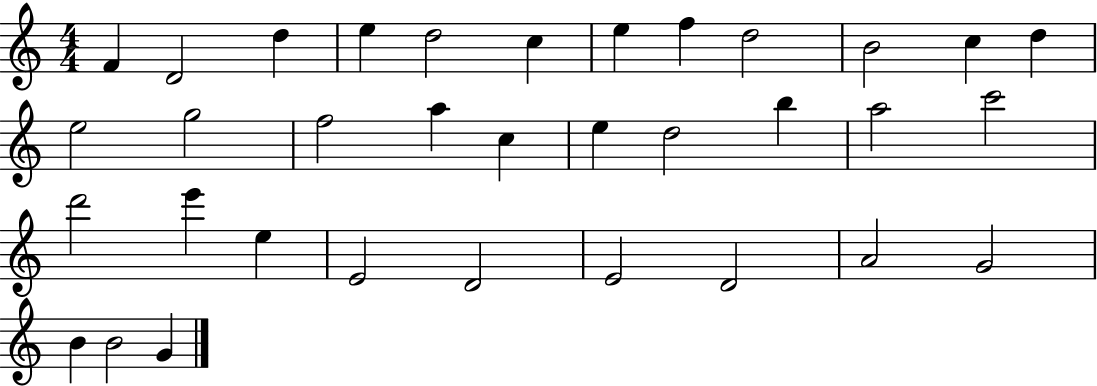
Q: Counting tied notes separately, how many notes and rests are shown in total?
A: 34